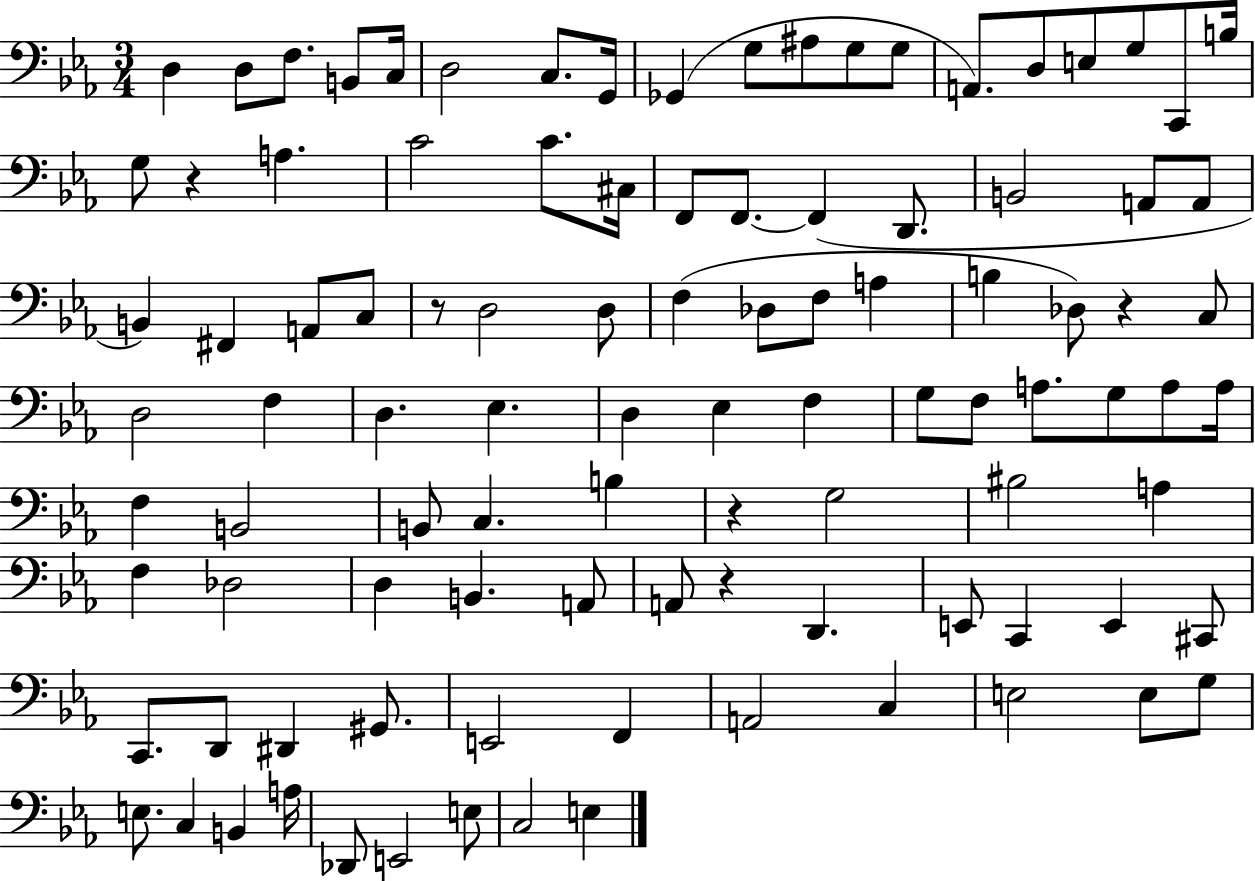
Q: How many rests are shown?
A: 5